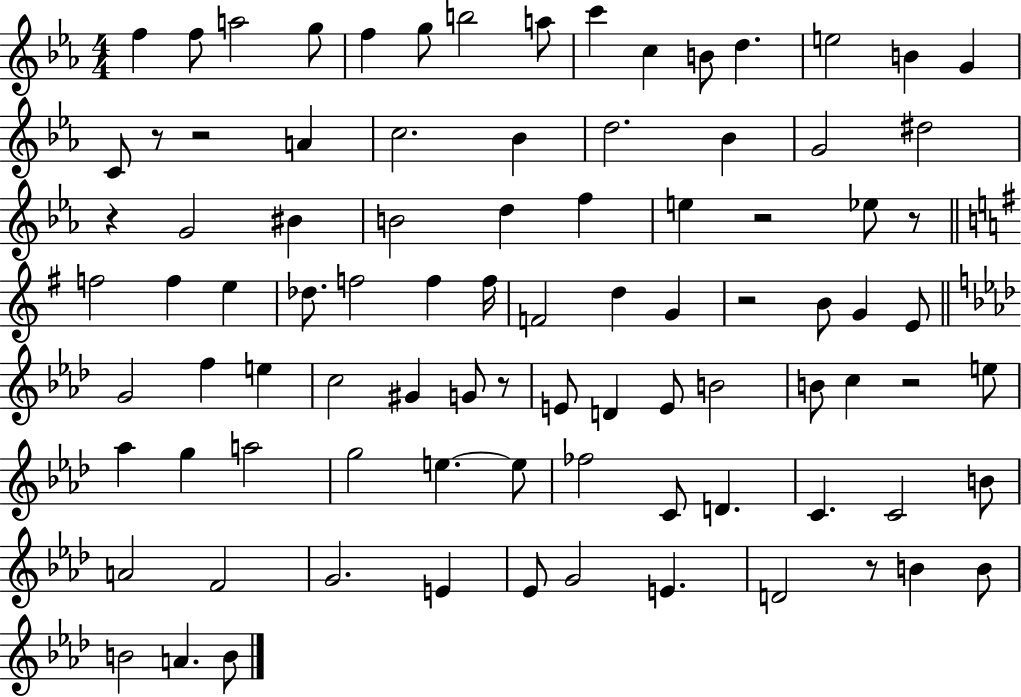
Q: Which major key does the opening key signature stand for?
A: Eb major